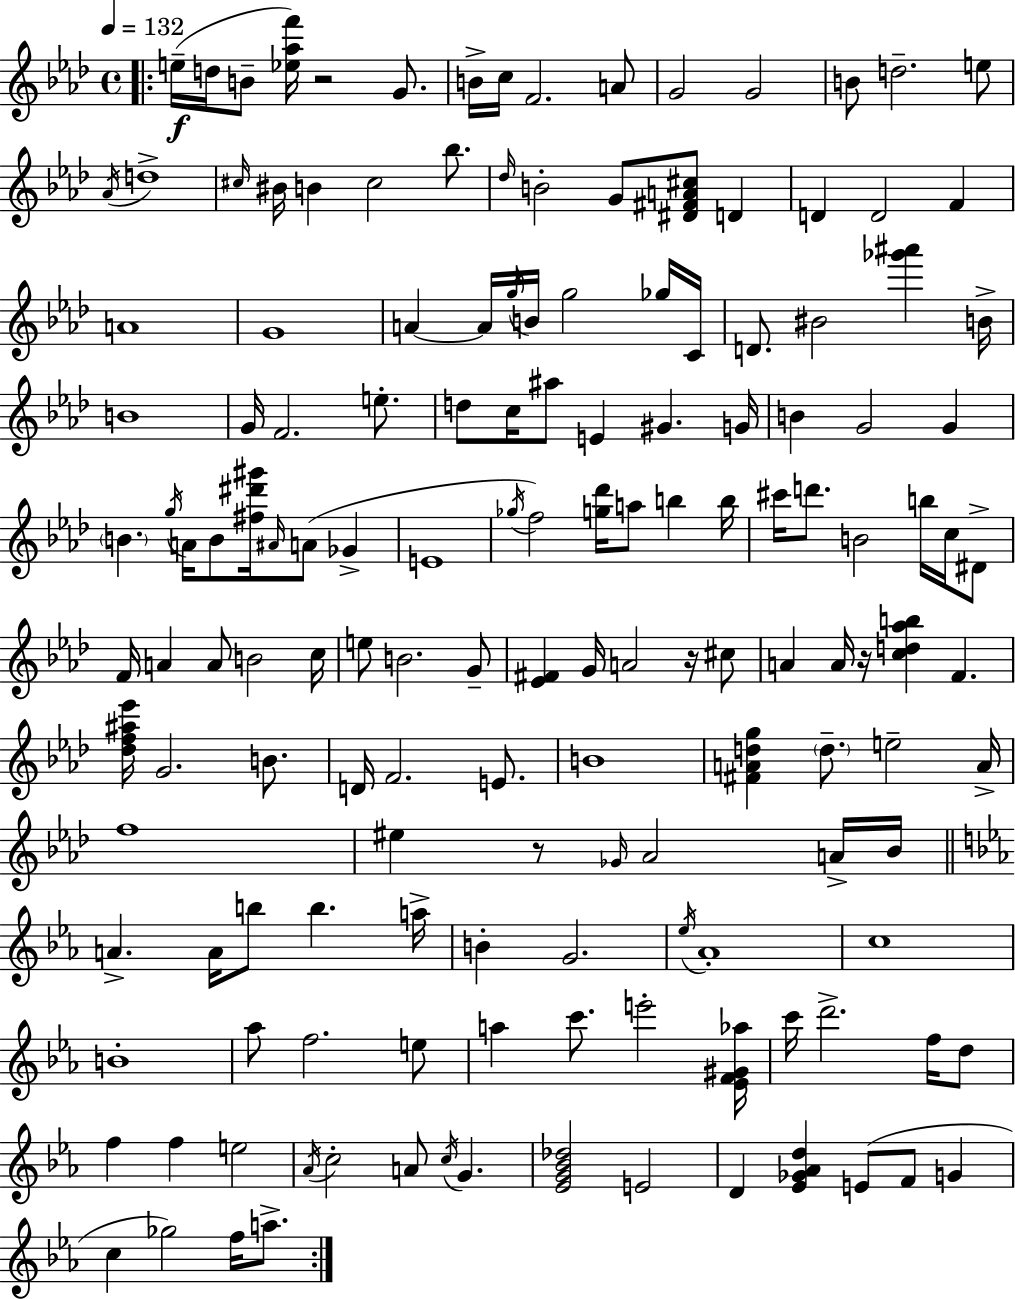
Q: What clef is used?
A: treble